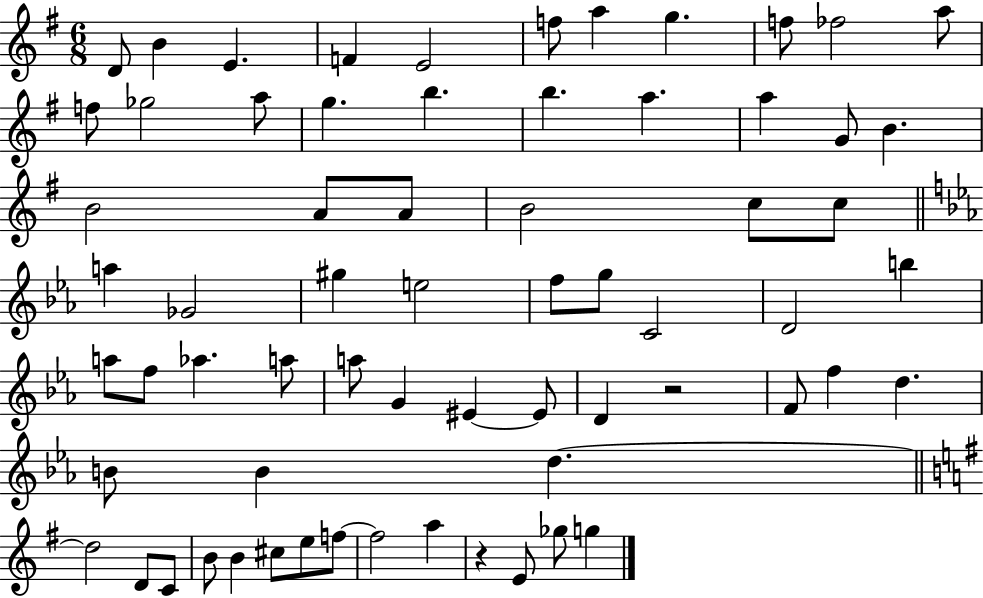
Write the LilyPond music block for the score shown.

{
  \clef treble
  \numericTimeSignature
  \time 6/8
  \key g \major
  d'8 b'4 e'4. | f'4 e'2 | f''8 a''4 g''4. | f''8 fes''2 a''8 | \break f''8 ges''2 a''8 | g''4. b''4. | b''4. a''4. | a''4 g'8 b'4. | \break b'2 a'8 a'8 | b'2 c''8 c''8 | \bar "||" \break \key c \minor a''4 ges'2 | gis''4 e''2 | f''8 g''8 c'2 | d'2 b''4 | \break a''8 f''8 aes''4. a''8 | a''8 g'4 eis'4~ eis'8 | d'4 r2 | f'8 f''4 d''4. | \break b'8 b'4 d''4.~ | \bar "||" \break \key g \major d''2 d'8 c'8 | b'8 b'4 cis''8 e''8 f''8~ | f''2 a''4 | r4 e'8 ges''8 g''4 | \break \bar "|."
}